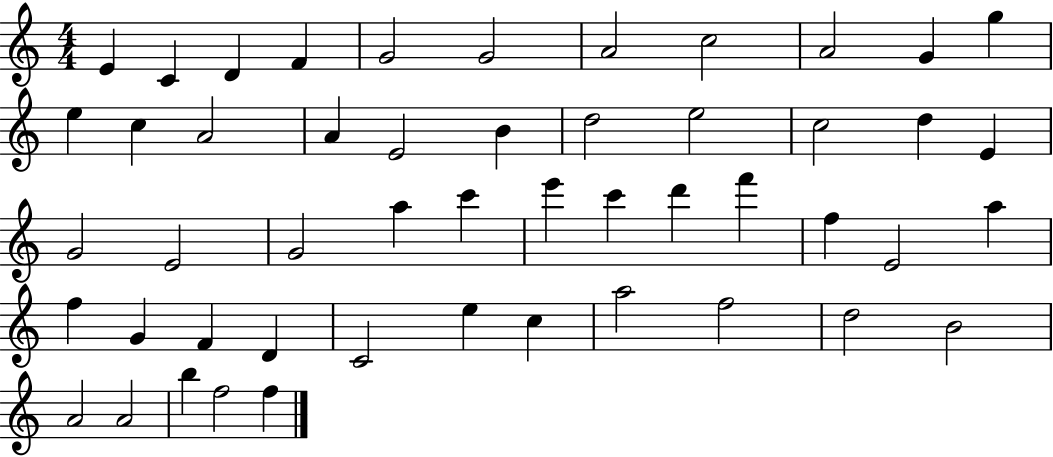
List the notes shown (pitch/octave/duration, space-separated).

E4/q C4/q D4/q F4/q G4/h G4/h A4/h C5/h A4/h G4/q G5/q E5/q C5/q A4/h A4/q E4/h B4/q D5/h E5/h C5/h D5/q E4/q G4/h E4/h G4/h A5/q C6/q E6/q C6/q D6/q F6/q F5/q E4/h A5/q F5/q G4/q F4/q D4/q C4/h E5/q C5/q A5/h F5/h D5/h B4/h A4/h A4/h B5/q F5/h F5/q